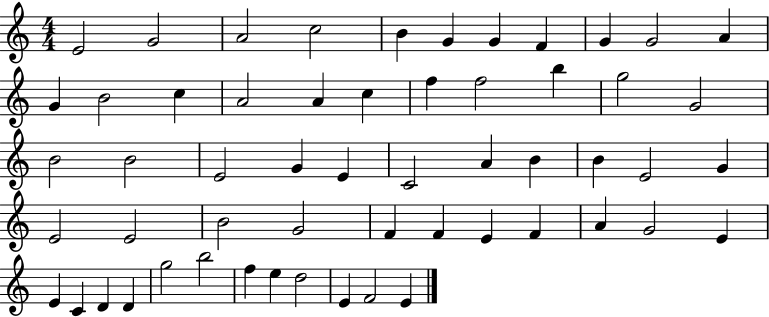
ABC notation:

X:1
T:
M:4/4
L:1/8
K:C
E4 G4 | A4 c4 | B2 G2 G2 F2 | G2 G4 A2 |
G2 B4 c2 | A4 A2 c2 | f2 f4 b2 | g4 G4 |
B4 B4 | E4 G2 E2 | C4 A2 B2 | B2 E4 G2 |
E4 E4 | B4 G4 | F2 F2 E2 F2 | A2 G4 E2 |
E2 C2 D2 D2 | g4 b4 | f2 e2 d4 | E2 F4 E2 |]